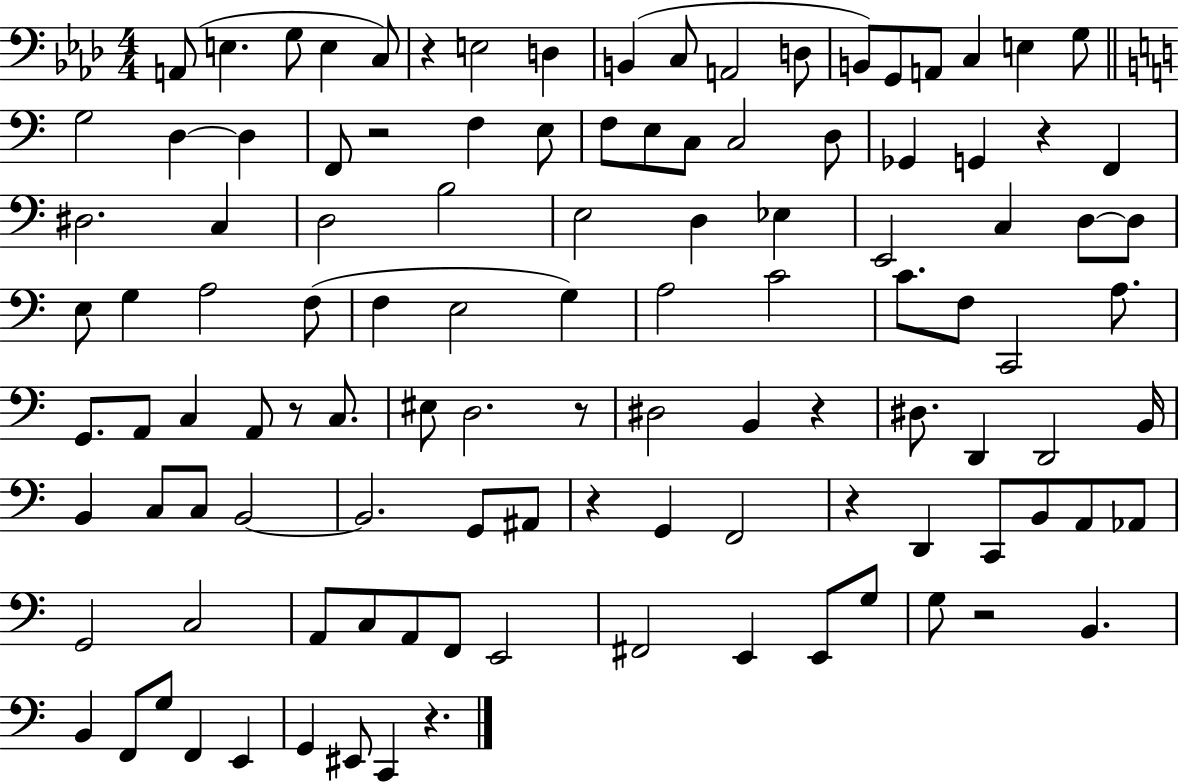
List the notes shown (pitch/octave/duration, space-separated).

A2/e E3/q. G3/e E3/q C3/e R/q E3/h D3/q B2/q C3/e A2/h D3/e B2/e G2/e A2/e C3/q E3/q G3/e G3/h D3/q D3/q F2/e R/h F3/q E3/e F3/e E3/e C3/e C3/h D3/e Gb2/q G2/q R/q F2/q D#3/h. C3/q D3/h B3/h E3/h D3/q Eb3/q E2/h C3/q D3/e D3/e E3/e G3/q A3/h F3/e F3/q E3/h G3/q A3/h C4/h C4/e. F3/e C2/h A3/e. G2/e. A2/e C3/q A2/e R/e C3/e. E#3/e D3/h. R/e D#3/h B2/q R/q D#3/e. D2/q D2/h B2/s B2/q C3/e C3/e B2/h B2/h. G2/e A#2/e R/q G2/q F2/h R/q D2/q C2/e B2/e A2/e Ab2/e G2/h C3/h A2/e C3/e A2/e F2/e E2/h F#2/h E2/q E2/e G3/e G3/e R/h B2/q. B2/q F2/e G3/e F2/q E2/q G2/q E#2/e C2/q R/q.